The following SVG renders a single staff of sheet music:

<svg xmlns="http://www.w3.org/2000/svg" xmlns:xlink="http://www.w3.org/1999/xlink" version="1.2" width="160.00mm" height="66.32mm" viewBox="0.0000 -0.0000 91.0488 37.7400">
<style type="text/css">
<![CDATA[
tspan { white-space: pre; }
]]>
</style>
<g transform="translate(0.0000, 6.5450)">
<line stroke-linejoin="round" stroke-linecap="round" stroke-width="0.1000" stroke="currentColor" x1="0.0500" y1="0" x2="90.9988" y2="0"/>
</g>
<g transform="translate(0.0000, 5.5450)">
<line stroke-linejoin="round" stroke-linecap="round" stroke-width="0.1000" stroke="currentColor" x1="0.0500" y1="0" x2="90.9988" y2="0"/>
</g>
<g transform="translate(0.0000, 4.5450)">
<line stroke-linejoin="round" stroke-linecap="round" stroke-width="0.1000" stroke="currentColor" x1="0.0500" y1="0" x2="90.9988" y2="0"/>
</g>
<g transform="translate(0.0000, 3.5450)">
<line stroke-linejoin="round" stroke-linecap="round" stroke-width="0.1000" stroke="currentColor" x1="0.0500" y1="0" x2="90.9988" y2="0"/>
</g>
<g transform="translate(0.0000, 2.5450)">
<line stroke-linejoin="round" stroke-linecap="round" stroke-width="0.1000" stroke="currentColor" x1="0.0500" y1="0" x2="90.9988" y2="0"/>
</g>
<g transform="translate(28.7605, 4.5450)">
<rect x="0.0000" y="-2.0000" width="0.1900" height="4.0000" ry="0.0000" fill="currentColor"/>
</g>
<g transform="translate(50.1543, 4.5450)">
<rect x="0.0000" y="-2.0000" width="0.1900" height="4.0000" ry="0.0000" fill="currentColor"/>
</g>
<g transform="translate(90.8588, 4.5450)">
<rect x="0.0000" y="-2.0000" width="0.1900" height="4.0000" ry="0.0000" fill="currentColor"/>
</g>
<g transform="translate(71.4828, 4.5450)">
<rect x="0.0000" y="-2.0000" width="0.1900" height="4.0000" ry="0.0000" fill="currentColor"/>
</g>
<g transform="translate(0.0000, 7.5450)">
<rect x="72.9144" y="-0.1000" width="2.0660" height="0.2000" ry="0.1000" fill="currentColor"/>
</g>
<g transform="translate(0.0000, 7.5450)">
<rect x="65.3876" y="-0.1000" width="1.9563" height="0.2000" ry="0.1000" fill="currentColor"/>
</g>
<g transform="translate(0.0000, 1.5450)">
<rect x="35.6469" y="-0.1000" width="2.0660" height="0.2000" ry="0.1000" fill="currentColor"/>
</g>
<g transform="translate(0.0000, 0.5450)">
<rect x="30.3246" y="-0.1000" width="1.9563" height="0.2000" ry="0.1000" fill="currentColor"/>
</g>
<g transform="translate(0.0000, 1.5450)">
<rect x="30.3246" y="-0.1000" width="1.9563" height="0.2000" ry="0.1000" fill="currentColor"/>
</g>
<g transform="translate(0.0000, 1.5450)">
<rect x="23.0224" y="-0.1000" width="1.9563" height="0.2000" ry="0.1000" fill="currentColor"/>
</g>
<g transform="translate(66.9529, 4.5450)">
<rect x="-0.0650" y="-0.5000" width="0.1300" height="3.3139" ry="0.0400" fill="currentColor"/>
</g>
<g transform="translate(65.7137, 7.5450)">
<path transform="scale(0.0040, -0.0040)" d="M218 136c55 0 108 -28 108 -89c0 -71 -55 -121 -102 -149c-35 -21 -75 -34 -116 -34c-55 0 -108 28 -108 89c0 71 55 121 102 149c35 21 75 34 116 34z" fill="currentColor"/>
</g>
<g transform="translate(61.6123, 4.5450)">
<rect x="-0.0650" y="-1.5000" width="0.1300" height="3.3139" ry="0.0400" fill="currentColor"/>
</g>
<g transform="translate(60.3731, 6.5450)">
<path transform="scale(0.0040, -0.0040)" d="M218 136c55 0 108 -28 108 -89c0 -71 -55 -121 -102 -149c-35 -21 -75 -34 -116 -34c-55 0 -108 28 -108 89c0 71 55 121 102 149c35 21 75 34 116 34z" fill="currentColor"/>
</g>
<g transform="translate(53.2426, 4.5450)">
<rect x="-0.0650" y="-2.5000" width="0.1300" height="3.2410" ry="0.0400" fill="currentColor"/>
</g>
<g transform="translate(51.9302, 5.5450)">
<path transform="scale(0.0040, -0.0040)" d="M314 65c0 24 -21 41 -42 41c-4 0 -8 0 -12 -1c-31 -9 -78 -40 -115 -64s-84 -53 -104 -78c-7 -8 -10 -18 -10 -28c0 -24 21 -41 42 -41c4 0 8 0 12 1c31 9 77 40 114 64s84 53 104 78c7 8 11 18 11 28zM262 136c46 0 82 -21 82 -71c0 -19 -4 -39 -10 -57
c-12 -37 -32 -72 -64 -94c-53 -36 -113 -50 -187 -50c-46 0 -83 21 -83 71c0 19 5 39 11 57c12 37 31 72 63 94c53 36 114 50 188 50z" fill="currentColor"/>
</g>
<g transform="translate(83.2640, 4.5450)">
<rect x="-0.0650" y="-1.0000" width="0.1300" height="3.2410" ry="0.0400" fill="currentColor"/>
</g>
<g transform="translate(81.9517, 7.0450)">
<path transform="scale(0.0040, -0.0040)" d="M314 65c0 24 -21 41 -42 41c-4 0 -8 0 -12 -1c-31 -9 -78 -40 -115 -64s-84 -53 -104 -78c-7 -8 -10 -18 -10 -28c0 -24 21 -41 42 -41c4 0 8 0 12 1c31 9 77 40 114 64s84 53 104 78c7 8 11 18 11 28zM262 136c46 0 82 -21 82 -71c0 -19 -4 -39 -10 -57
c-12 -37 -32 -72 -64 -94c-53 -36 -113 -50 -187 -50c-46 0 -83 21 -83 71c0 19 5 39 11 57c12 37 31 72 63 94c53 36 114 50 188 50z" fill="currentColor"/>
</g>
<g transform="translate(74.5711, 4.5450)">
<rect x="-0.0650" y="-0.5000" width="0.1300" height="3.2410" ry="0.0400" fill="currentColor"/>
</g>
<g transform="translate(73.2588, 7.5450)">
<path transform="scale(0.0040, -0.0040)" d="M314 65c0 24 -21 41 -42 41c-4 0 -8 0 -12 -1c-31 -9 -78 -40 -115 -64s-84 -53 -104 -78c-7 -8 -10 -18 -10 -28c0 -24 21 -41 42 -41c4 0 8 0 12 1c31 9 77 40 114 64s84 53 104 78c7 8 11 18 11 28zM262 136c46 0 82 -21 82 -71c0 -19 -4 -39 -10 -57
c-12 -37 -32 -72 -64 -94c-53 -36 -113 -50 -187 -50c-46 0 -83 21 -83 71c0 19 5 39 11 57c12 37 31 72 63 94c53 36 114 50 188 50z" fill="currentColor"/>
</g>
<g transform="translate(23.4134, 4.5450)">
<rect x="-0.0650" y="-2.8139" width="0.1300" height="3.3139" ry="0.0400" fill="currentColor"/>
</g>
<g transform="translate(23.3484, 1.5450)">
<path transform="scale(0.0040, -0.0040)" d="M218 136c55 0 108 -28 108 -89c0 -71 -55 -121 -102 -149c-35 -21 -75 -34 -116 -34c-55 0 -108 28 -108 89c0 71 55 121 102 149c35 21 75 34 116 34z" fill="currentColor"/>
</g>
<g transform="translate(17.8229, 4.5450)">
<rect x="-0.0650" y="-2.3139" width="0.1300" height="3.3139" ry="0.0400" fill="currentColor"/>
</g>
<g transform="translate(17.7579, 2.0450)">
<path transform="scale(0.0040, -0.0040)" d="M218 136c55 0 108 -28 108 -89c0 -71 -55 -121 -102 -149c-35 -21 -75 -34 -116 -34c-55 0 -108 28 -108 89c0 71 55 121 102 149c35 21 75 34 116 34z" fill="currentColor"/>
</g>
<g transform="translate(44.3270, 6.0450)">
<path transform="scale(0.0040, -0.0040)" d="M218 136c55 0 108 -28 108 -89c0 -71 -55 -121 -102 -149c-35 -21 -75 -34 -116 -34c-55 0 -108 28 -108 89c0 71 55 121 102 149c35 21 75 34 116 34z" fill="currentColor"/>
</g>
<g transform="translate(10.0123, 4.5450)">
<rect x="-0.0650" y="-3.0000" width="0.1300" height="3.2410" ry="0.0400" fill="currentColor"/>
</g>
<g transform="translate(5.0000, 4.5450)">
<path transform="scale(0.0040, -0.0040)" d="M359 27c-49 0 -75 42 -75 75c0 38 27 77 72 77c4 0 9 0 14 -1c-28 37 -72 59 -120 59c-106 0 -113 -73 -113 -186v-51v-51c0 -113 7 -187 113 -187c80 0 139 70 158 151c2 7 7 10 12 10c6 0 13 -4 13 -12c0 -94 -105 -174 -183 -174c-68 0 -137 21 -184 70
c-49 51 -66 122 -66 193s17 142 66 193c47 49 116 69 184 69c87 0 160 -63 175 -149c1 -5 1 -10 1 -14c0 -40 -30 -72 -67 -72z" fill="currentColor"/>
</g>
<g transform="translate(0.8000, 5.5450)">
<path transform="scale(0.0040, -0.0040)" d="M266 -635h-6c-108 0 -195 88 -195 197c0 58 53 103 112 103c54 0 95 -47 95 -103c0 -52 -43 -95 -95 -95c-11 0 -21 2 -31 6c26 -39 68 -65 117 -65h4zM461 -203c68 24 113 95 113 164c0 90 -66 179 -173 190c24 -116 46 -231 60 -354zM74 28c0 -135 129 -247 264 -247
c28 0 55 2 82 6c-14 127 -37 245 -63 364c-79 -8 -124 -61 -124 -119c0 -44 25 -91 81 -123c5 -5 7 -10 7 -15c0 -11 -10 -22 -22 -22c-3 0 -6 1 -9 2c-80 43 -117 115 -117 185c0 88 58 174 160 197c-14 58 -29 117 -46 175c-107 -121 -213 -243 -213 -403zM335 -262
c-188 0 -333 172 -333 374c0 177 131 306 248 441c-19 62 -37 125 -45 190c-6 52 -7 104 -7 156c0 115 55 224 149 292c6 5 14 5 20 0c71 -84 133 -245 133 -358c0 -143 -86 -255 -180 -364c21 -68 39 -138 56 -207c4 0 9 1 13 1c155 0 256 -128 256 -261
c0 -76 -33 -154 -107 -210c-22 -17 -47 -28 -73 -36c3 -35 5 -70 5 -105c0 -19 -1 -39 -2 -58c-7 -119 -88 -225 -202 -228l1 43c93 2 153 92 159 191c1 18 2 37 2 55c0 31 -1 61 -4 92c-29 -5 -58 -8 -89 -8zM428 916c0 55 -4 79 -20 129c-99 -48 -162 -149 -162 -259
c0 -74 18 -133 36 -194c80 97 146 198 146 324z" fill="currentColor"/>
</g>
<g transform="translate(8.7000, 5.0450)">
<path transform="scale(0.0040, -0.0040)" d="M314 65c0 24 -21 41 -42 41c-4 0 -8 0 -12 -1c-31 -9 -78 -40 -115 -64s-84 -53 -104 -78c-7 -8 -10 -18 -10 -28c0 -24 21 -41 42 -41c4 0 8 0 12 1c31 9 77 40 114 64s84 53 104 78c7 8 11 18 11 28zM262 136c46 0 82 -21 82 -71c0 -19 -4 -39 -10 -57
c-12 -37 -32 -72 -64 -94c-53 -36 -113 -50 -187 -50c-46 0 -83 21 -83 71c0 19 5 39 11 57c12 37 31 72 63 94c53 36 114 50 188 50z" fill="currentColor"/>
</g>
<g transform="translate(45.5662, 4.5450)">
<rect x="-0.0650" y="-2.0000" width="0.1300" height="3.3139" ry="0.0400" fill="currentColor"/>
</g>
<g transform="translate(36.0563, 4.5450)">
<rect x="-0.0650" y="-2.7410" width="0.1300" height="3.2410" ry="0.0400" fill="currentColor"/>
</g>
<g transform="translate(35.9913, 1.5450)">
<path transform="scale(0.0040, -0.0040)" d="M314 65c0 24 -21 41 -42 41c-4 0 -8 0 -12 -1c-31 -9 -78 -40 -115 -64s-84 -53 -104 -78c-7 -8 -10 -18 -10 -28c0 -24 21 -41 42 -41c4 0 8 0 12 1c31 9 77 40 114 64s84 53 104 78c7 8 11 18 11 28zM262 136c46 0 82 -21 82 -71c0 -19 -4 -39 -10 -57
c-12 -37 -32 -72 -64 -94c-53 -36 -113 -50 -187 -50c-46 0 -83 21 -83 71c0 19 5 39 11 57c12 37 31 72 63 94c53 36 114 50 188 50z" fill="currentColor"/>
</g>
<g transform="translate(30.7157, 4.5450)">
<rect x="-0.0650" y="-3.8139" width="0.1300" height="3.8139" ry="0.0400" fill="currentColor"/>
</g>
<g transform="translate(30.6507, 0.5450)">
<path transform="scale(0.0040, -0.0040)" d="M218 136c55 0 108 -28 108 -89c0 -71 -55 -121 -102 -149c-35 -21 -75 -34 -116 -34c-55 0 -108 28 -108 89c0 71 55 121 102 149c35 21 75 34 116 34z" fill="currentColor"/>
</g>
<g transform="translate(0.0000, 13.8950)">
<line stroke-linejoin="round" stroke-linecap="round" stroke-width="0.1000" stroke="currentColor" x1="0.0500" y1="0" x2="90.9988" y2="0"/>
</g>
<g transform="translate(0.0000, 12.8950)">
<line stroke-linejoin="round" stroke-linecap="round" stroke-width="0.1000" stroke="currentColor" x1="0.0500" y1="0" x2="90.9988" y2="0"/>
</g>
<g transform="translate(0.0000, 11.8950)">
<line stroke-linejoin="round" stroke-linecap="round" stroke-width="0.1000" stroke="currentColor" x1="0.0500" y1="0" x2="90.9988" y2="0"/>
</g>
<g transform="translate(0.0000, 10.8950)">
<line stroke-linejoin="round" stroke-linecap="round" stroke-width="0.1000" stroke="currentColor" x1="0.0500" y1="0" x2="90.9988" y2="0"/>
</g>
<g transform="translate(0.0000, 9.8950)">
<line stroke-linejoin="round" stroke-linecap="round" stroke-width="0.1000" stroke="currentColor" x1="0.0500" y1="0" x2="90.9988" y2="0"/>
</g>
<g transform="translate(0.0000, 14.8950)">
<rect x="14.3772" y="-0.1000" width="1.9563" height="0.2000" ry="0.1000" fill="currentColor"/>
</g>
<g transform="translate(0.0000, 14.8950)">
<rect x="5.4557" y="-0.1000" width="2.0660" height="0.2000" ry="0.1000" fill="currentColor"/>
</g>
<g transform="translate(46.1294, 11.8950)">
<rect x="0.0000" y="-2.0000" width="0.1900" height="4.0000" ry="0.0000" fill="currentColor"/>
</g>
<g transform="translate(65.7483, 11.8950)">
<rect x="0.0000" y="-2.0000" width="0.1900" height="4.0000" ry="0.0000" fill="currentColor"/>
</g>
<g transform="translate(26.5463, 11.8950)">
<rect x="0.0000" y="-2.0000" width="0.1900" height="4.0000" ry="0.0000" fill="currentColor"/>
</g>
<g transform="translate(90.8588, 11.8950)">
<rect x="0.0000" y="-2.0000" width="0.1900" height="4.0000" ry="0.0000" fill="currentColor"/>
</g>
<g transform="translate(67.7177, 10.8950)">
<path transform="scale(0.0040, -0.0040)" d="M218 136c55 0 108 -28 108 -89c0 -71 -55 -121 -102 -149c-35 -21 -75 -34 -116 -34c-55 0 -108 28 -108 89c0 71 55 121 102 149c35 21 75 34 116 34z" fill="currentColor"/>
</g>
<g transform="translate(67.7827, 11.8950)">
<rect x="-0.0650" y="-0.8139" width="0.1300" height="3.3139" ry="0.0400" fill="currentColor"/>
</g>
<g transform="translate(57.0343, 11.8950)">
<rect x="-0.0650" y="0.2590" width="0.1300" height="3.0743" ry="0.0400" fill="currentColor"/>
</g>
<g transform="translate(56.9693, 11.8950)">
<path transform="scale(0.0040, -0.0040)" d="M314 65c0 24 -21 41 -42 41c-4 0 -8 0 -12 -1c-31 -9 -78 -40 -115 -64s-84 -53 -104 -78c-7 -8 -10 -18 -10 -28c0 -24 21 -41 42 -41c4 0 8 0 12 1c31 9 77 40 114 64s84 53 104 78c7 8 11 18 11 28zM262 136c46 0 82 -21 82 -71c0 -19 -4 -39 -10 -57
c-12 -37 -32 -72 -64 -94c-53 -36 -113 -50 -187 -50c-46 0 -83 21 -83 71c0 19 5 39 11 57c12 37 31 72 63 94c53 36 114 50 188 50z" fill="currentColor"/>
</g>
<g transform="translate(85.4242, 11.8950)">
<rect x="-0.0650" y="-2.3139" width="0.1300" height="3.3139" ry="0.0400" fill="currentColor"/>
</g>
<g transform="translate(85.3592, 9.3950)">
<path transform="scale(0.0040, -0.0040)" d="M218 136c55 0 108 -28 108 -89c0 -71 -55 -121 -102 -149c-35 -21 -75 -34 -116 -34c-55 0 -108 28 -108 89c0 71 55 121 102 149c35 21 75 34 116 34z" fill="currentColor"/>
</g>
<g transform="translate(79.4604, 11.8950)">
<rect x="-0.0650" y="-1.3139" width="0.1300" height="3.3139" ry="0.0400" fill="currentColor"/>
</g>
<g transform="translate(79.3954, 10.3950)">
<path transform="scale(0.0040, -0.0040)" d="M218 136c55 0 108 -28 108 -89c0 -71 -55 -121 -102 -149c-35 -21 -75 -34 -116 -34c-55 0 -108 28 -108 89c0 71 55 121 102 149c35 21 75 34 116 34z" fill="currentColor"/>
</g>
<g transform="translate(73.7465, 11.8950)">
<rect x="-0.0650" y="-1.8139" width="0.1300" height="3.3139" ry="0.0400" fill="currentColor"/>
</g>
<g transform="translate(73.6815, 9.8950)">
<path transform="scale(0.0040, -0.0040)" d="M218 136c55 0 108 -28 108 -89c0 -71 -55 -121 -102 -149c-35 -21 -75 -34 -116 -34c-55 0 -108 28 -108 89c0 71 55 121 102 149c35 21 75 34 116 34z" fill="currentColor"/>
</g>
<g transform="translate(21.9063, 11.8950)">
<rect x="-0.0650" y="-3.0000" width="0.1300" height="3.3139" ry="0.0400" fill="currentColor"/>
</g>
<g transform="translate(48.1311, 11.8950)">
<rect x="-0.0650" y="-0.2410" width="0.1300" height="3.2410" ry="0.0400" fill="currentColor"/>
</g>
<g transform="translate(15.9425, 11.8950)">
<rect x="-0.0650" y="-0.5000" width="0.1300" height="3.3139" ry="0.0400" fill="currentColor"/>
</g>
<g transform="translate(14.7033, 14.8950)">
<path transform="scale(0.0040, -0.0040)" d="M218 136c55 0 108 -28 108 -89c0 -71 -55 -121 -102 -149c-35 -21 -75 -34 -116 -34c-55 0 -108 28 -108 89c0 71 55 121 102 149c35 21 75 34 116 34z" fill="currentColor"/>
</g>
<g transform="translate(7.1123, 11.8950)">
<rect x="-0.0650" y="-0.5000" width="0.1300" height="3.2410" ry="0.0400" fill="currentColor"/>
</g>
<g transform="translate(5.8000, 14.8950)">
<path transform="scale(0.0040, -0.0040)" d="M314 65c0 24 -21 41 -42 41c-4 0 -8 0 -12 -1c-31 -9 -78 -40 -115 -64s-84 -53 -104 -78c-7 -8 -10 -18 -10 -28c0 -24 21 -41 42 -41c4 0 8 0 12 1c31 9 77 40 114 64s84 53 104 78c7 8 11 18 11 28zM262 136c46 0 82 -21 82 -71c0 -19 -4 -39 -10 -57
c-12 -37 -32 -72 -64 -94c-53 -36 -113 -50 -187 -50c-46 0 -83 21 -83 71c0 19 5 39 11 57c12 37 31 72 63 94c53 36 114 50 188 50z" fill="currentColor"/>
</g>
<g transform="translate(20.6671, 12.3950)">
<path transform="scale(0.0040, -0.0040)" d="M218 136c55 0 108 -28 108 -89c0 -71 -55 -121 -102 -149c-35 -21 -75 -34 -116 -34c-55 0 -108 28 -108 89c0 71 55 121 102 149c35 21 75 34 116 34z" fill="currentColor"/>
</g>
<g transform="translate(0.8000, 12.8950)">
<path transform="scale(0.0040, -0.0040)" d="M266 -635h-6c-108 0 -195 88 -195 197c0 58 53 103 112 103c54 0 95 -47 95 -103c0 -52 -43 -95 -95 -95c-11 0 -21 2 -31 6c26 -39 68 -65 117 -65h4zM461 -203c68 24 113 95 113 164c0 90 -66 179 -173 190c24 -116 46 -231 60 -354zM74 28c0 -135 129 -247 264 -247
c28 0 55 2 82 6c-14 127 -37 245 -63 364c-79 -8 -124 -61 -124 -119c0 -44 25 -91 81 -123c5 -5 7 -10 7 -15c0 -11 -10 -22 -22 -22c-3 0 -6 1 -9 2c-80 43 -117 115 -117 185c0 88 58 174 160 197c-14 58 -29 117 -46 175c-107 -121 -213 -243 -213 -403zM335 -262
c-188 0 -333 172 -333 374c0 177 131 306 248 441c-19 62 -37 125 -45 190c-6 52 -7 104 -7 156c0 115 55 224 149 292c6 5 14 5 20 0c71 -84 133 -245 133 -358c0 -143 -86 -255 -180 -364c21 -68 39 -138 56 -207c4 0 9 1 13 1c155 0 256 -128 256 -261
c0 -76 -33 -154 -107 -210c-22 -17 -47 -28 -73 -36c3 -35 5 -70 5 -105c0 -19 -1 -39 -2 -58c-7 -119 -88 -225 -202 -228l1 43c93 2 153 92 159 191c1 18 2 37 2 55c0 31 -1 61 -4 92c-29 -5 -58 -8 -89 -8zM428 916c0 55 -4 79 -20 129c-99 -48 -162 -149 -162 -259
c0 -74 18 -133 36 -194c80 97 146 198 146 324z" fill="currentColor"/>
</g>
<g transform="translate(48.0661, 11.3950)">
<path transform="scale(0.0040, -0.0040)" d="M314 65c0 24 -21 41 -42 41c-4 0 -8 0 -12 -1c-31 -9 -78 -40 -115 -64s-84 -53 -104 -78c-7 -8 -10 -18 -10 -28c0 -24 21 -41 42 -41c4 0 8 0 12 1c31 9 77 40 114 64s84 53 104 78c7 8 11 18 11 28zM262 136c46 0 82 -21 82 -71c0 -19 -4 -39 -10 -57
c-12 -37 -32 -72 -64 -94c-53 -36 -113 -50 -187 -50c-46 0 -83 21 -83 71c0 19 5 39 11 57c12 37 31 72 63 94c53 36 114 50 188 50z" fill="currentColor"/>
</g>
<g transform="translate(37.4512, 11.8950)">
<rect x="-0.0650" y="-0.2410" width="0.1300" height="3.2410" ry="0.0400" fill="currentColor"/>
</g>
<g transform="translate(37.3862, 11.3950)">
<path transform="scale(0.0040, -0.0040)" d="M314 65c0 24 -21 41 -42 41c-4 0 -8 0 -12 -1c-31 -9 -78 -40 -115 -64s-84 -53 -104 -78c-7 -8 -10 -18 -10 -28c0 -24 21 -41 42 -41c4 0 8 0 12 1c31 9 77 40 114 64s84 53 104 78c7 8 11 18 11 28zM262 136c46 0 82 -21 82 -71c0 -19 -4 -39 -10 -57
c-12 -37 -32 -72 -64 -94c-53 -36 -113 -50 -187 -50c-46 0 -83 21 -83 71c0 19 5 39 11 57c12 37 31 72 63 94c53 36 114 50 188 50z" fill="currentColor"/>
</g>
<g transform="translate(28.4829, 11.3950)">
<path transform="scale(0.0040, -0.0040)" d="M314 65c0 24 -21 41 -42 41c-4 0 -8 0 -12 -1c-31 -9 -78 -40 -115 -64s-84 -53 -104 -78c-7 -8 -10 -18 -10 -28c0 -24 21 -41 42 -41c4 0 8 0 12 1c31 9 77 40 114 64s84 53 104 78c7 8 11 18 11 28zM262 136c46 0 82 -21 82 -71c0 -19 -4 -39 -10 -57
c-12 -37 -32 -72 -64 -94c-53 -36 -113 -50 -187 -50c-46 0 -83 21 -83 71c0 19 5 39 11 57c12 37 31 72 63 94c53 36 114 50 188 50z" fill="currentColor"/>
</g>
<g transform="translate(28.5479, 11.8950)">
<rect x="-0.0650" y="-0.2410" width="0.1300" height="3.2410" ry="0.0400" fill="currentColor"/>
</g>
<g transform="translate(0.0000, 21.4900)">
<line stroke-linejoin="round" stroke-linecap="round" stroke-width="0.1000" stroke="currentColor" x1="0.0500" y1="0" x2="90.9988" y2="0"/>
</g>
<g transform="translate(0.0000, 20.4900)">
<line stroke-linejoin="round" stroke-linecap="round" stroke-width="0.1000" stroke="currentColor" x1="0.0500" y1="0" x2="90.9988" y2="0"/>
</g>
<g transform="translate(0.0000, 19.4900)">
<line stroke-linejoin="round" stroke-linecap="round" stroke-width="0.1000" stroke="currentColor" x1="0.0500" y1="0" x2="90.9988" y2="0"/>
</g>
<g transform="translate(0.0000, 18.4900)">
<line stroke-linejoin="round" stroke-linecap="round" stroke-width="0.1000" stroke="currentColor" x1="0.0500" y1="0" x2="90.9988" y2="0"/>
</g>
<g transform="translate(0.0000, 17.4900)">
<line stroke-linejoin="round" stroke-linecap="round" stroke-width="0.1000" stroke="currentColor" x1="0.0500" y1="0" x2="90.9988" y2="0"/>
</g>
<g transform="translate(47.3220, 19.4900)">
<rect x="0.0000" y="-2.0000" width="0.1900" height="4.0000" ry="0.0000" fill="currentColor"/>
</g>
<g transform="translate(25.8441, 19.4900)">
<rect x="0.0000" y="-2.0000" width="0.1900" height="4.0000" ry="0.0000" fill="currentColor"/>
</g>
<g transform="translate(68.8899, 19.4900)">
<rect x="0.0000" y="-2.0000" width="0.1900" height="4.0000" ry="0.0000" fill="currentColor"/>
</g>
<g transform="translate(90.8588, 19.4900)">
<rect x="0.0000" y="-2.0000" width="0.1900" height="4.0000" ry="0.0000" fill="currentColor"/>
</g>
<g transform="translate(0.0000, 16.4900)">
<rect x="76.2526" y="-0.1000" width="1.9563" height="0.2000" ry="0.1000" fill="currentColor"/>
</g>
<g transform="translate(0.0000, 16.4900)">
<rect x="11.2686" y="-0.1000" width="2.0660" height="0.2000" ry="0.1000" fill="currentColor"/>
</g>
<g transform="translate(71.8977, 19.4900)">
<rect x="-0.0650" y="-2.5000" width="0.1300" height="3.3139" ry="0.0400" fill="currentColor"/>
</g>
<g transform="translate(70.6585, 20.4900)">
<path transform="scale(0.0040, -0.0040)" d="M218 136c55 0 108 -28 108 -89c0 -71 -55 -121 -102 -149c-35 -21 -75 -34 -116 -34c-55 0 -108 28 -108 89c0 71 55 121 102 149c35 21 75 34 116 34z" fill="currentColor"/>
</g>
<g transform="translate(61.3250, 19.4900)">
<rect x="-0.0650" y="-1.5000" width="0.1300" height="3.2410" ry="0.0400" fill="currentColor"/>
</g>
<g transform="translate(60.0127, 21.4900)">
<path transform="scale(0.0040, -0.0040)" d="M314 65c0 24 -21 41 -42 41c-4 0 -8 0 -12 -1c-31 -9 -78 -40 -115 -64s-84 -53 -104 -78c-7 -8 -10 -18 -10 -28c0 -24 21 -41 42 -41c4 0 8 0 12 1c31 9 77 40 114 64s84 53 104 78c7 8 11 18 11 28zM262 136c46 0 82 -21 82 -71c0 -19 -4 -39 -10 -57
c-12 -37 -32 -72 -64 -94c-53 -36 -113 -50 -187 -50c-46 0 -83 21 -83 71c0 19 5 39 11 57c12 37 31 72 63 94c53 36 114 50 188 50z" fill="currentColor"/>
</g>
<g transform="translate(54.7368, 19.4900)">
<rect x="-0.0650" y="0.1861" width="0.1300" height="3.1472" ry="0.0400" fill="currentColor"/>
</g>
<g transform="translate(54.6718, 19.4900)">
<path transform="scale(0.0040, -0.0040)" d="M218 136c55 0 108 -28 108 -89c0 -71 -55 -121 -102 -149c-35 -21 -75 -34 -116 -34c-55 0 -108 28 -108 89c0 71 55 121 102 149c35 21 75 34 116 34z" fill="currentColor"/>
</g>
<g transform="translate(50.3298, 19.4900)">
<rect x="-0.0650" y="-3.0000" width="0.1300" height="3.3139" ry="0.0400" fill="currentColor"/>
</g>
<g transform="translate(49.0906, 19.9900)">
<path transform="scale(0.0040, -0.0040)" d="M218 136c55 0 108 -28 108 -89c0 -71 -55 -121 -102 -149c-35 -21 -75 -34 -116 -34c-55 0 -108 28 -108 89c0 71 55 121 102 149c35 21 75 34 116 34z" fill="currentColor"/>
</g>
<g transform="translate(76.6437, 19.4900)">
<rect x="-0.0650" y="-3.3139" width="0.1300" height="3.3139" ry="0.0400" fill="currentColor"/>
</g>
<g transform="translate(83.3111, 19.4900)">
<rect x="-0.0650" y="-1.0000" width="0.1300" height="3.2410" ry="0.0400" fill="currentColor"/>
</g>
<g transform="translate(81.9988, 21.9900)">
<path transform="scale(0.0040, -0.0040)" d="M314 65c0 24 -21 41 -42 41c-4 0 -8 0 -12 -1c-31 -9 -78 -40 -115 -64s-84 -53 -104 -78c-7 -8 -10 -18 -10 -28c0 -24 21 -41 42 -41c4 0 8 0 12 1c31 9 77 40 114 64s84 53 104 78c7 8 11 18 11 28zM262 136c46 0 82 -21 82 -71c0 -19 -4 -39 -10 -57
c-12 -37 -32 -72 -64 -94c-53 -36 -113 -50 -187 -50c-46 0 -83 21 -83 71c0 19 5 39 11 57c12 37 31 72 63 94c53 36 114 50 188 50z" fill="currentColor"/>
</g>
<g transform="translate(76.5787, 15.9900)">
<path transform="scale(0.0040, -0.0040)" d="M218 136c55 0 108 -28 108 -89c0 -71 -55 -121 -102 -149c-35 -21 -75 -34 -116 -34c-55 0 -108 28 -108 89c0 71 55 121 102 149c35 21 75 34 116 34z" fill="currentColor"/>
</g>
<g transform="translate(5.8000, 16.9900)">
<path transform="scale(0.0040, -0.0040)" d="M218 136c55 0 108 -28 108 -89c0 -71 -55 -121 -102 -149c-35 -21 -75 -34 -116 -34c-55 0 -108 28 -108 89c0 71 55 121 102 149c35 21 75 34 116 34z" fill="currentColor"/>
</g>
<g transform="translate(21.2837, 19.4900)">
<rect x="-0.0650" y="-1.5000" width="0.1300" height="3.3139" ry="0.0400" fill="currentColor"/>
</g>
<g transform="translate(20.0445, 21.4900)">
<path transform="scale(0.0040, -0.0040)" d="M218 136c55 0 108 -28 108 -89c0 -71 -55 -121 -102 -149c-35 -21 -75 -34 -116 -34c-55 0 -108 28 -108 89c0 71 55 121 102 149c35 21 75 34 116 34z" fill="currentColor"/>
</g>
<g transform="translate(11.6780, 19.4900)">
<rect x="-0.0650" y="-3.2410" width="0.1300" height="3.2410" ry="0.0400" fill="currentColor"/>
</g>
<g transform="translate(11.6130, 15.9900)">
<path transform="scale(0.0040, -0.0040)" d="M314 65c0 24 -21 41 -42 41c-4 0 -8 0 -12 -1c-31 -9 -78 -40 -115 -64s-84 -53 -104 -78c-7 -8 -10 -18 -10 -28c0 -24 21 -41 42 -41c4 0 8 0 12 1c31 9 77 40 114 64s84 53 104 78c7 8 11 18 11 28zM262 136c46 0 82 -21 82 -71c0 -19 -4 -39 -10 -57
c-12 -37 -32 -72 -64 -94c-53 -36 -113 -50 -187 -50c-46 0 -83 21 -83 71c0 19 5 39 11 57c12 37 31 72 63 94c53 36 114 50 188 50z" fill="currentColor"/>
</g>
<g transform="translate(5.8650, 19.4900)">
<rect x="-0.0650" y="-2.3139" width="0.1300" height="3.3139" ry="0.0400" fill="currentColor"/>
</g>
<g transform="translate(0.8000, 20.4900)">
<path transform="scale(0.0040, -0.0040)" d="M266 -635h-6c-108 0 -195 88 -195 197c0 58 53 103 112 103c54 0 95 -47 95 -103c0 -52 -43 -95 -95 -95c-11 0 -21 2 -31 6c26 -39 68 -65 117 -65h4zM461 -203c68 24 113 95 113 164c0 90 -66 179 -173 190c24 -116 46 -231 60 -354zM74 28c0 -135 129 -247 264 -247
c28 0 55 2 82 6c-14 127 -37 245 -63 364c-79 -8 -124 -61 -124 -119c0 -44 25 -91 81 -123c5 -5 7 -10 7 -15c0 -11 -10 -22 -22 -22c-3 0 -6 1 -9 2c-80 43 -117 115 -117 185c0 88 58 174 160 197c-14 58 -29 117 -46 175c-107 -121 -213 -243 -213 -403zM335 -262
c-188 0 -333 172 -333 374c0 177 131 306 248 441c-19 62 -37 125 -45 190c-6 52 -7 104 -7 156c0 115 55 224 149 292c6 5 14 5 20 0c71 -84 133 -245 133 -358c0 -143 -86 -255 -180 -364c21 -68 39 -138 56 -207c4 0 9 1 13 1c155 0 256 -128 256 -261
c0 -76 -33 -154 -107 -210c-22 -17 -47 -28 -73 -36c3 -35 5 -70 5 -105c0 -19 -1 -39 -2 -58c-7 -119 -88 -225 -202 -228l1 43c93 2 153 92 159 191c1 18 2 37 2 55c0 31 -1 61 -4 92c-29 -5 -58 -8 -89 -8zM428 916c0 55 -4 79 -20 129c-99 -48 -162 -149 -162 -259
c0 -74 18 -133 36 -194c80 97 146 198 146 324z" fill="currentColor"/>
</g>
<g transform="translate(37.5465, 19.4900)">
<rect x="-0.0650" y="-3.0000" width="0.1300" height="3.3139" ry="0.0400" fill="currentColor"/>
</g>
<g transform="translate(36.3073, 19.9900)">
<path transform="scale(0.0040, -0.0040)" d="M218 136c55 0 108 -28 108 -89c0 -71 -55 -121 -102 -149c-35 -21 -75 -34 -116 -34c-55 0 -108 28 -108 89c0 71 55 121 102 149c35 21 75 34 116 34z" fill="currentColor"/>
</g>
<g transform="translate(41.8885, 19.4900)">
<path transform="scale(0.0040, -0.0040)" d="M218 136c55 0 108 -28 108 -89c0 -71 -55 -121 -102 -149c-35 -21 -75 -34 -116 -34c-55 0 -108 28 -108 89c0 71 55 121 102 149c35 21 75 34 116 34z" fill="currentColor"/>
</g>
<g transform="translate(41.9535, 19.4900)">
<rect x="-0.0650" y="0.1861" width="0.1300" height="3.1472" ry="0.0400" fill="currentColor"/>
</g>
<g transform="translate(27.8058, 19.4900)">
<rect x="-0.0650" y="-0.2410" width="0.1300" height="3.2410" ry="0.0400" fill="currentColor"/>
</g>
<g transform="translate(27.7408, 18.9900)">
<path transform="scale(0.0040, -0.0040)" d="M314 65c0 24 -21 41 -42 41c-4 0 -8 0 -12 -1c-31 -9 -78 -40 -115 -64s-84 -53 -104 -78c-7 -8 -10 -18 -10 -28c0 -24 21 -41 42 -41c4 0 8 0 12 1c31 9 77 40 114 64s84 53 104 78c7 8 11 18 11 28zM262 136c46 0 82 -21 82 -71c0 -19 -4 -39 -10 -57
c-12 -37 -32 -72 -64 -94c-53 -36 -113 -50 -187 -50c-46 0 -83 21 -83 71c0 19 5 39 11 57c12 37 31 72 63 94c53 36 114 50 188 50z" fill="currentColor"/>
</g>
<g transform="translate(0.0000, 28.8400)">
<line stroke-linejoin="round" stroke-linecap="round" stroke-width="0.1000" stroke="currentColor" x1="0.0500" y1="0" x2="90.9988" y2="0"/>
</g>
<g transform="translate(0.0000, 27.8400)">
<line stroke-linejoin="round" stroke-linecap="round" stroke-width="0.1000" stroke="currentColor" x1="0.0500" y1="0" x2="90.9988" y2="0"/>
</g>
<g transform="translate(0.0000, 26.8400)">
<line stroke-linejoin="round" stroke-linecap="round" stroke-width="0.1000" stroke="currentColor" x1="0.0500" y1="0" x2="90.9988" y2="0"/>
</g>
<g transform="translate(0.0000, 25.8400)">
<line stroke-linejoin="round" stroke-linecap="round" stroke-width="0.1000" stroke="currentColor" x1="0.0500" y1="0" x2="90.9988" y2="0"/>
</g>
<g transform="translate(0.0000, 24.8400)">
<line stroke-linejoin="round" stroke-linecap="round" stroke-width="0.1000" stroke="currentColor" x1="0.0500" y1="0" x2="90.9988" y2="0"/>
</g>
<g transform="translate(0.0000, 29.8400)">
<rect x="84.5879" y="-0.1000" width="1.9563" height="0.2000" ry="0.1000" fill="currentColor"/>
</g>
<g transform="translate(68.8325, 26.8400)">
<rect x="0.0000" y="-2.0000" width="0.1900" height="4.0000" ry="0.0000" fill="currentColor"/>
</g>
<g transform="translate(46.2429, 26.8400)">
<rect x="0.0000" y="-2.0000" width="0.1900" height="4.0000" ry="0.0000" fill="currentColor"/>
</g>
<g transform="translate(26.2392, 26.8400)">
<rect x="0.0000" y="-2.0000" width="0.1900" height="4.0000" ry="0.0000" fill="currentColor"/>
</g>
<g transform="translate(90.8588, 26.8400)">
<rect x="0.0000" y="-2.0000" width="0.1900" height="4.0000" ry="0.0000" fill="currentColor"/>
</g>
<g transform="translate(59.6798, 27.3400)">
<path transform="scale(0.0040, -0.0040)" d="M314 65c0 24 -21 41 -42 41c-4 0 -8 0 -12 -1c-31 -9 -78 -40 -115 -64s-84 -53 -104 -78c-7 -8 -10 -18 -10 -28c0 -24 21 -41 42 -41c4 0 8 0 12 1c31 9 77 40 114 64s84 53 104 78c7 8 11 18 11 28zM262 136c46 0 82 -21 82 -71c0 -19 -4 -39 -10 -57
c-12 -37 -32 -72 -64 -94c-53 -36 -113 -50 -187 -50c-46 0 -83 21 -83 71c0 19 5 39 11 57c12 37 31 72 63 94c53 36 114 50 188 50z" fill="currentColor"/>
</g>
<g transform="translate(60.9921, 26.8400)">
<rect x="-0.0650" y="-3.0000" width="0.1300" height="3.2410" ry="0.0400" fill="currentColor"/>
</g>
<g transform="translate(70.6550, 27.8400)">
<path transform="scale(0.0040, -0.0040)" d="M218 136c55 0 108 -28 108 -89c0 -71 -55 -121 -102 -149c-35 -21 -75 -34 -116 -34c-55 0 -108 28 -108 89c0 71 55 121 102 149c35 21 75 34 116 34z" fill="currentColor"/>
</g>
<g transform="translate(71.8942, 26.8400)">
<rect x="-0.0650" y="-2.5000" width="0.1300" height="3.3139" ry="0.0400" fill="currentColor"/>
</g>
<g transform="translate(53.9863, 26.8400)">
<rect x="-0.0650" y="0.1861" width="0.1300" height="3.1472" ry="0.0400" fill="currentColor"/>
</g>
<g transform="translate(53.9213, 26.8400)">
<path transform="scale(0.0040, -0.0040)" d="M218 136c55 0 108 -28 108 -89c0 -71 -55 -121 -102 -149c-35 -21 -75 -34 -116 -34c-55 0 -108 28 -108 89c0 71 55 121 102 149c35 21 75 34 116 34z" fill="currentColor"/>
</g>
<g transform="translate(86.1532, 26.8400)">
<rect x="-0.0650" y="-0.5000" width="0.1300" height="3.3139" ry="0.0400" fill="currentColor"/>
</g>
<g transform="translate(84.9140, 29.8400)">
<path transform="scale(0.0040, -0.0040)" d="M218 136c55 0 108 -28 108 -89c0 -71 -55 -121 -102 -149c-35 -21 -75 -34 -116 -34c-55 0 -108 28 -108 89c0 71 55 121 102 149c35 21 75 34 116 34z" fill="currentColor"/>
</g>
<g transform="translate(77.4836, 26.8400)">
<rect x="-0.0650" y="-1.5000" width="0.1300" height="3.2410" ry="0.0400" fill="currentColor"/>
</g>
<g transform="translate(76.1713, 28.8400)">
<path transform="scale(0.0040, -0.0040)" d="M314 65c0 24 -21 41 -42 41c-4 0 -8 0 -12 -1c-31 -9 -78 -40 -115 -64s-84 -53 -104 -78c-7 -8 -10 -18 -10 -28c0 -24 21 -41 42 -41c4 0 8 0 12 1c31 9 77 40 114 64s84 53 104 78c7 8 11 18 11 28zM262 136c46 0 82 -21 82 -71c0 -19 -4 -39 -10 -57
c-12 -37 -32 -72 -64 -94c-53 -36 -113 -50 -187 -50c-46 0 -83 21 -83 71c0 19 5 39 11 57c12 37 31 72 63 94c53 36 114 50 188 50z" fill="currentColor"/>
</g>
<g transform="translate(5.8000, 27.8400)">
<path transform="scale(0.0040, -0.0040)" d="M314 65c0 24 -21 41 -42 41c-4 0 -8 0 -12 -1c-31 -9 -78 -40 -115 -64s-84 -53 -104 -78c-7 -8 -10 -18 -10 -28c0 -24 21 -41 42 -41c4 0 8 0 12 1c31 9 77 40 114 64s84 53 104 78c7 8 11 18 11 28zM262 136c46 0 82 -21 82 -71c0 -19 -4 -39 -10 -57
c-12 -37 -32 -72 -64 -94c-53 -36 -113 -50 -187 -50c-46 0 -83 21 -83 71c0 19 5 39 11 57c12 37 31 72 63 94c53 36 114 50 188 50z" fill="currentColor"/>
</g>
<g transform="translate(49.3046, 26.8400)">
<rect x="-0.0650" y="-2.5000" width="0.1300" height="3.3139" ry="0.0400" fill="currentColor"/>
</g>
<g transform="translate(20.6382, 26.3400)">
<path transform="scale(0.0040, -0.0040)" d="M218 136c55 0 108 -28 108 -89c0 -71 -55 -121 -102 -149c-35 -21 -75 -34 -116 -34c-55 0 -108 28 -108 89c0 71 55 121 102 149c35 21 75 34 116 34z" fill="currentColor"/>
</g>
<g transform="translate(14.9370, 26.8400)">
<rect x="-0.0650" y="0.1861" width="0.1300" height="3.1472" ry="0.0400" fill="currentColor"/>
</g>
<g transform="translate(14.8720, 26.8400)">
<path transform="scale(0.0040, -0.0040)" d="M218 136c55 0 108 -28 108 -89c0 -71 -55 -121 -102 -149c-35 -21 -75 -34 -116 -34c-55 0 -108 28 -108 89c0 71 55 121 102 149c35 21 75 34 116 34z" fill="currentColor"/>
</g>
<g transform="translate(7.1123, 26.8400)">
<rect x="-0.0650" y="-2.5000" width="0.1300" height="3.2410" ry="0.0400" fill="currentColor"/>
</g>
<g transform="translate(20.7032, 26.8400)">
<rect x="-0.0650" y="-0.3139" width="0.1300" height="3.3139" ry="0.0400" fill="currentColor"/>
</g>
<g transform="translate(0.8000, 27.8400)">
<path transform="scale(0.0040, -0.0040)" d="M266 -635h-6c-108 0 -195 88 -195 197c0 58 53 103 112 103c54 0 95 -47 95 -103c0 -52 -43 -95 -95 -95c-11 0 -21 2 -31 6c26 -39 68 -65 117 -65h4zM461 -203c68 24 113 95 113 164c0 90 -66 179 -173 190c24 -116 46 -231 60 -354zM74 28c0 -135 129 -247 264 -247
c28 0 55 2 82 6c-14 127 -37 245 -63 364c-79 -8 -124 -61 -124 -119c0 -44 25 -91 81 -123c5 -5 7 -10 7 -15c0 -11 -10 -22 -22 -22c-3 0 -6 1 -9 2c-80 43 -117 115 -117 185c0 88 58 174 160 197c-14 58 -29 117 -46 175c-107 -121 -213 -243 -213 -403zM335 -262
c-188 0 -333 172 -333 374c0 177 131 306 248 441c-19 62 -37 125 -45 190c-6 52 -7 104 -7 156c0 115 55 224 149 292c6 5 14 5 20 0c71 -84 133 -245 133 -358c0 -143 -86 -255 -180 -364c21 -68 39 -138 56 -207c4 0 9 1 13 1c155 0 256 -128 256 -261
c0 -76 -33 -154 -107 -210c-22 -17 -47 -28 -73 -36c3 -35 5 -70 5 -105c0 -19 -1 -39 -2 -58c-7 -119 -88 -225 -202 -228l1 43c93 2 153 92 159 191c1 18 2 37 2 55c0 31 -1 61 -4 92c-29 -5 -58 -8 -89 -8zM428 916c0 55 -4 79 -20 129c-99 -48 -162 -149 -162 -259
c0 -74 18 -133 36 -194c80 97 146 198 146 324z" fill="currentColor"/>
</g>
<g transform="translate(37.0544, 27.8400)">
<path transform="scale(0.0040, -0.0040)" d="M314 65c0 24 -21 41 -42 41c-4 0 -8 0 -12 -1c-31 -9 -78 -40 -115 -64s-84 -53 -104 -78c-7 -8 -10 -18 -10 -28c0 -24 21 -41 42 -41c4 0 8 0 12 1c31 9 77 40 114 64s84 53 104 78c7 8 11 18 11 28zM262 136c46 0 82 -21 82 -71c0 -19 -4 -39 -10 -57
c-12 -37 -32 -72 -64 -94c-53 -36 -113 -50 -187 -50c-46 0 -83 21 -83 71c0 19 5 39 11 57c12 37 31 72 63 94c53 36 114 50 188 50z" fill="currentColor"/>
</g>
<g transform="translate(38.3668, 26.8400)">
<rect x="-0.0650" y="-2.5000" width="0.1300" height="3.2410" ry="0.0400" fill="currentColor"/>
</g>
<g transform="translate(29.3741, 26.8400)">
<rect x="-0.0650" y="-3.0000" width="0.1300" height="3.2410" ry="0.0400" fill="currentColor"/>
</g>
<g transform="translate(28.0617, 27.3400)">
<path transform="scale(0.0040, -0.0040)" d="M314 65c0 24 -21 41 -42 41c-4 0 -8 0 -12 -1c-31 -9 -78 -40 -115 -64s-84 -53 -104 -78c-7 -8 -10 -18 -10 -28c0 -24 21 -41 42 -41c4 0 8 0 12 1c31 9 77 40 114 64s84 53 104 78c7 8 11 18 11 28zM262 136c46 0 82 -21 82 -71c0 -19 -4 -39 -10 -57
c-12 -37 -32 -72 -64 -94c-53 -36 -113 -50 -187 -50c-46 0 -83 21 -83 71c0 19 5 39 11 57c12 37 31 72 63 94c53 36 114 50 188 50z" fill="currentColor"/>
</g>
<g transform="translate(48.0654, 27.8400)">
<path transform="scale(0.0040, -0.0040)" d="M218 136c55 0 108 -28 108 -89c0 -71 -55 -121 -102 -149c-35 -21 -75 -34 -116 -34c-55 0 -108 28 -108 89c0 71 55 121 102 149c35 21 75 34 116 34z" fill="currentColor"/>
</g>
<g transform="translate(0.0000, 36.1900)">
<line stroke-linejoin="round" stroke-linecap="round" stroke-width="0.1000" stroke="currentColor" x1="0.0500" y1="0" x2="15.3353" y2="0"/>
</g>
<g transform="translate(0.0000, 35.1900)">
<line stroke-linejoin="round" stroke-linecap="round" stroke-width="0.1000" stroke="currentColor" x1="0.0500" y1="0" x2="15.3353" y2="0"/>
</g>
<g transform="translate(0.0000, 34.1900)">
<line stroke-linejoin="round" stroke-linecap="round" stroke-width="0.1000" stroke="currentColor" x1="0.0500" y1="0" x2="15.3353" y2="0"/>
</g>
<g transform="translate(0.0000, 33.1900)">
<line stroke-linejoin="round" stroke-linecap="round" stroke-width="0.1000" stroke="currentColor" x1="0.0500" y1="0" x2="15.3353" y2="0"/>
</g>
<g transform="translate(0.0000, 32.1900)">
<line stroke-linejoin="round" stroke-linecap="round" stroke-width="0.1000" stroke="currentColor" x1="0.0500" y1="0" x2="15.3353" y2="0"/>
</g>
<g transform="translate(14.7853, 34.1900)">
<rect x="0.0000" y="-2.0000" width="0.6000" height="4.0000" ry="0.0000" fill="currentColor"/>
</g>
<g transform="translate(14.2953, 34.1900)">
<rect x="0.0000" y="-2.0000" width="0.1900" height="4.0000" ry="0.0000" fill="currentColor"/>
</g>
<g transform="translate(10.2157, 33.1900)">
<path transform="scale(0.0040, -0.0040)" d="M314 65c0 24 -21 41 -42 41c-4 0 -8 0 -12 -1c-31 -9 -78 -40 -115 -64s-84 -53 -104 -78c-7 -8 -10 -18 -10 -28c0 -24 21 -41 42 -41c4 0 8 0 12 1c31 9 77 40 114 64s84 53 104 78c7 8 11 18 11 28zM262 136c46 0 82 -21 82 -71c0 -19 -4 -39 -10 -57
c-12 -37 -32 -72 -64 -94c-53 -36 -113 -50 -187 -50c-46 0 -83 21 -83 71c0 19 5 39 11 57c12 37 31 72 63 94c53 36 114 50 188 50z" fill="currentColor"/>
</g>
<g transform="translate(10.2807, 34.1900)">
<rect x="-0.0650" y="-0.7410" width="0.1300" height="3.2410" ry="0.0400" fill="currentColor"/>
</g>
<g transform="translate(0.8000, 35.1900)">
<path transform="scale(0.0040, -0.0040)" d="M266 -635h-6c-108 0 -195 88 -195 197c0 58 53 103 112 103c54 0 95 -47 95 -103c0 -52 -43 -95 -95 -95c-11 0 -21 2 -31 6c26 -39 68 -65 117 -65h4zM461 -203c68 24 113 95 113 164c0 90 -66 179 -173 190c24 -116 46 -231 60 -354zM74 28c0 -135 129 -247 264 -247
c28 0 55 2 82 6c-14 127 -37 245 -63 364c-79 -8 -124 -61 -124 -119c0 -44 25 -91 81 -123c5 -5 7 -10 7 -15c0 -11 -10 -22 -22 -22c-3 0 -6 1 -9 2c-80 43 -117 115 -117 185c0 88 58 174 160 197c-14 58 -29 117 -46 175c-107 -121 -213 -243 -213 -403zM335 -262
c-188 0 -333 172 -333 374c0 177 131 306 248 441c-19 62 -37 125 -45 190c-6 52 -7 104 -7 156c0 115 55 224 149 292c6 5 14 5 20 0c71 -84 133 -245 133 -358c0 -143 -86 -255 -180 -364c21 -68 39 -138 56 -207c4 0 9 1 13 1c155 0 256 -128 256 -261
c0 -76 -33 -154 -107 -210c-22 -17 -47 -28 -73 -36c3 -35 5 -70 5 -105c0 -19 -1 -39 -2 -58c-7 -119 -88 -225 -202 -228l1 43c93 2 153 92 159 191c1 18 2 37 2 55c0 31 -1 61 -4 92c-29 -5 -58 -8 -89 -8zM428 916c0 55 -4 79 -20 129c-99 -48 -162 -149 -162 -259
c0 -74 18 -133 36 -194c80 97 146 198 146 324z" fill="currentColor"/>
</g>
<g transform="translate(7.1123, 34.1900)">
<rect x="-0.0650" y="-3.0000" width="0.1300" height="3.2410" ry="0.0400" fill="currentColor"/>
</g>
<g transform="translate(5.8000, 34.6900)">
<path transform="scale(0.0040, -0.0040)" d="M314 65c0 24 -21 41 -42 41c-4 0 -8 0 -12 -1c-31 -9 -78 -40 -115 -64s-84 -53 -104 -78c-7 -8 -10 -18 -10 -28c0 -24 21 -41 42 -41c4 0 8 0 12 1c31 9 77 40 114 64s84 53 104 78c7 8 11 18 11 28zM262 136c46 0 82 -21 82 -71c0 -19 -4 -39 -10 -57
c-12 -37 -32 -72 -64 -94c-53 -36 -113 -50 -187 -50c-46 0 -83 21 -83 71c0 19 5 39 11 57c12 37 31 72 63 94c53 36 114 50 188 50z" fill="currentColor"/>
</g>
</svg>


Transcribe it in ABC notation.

X:1
T:
M:C
L:1/8
K:C
A4 g2 a2 | c'2 a4 F2 | G4 E2 C2 | C4 D4 |
C4 C2 A2 | c4 c4 | c4 B4 | d2 f2 e2 g2 |
g2 b4 E2 | c4 A2 B2 | A2 B2 E4 | G2 b2 D4 |
G4 B2 c2 | A4 G4 | G2 B2 A4 | G2 E4 C2 |
A4 d4 |]